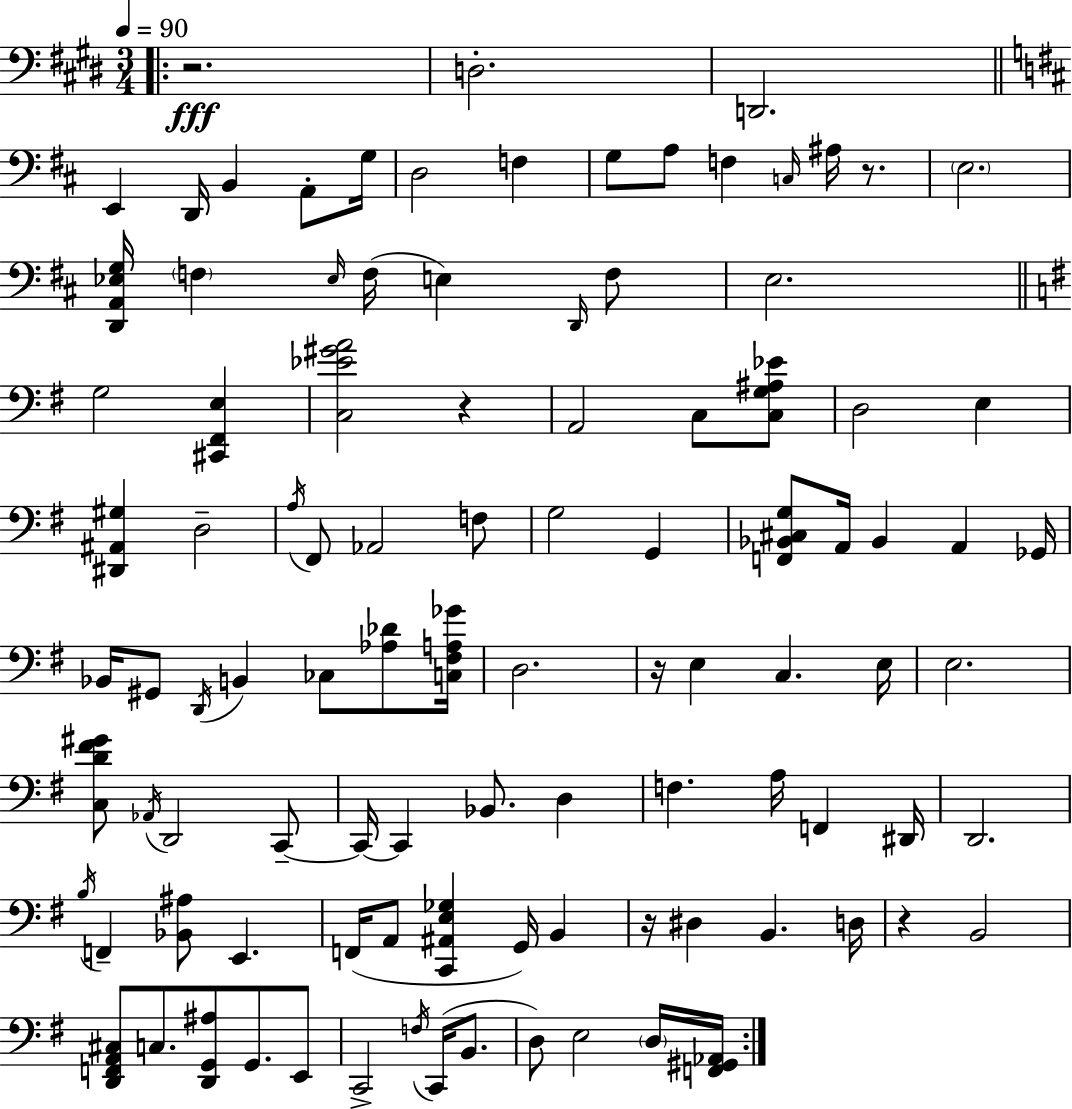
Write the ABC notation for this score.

X:1
T:
M:3/4
L:1/8
Q:1/4=90
K:E clef=bass
|: !fff!z6 | .=D,6 | =D,,6 ||
K:Bm clef=bass
E,,2 D,,/2 B,,2 .A,, G,/2 | D,4 =F,2 | G, A, =F,2 {=C,/2} ^A,/2 z3/2 | E,6 |
[D,,A,,_E,G,]/2 =F,2 {_E,/2} (=F,/2 =E,2) {D,,/2} =F, | E,6 ||
K:G clef=bass
G,4 [^C,,F,,E,]2 | [C,_E^GA]4 z2 | A,,4 C, [C,G,^A,_E] | D,4 E,2 |
[^D,,^A,,^G,]2 !tenuto!=D,4 | {/A,/2} F,, _A,,4 =F, | G,4 G,,2 | [=F,,_B,,^C,G,] A,,/2 _B,,2 A,,2 _G,,/2 |
_B,,/2 ^G,, {/D,,/2} =B,,2 _C, [_A,_D] [=C,F,=A,_G]/2 | D,6 | z/2 E,2 C,3 E,/2 | E,6 |
[C,DF^G] {/_A,,/2} D,,4 !tenuto!C,,- | C,,/2- C,,2 _B,,3/2 D,2 | =F,3 A,/2 =F,,2 ^D,,/2 | D,,6 |
{/B,/2} !tenuto!=F,,2 [_B,,^A,] E,,3 | (=F,,/2 A,, [C,,^A,,E,_G,]2 =G,,/2) B,,2 | z/2 ^D,2 B,,3 =D,/2 | z2 B,,4 |
[D,,=F,,A,,^C,] =C,3/2 [D,,G,,^A,] G,,3/2 E,, | !accent!C,,4 {/=F,/2} (C,,/2 B,,3/2 | D,) E,4 D,/2 [=F,,^G,,_A,,]/2 :|